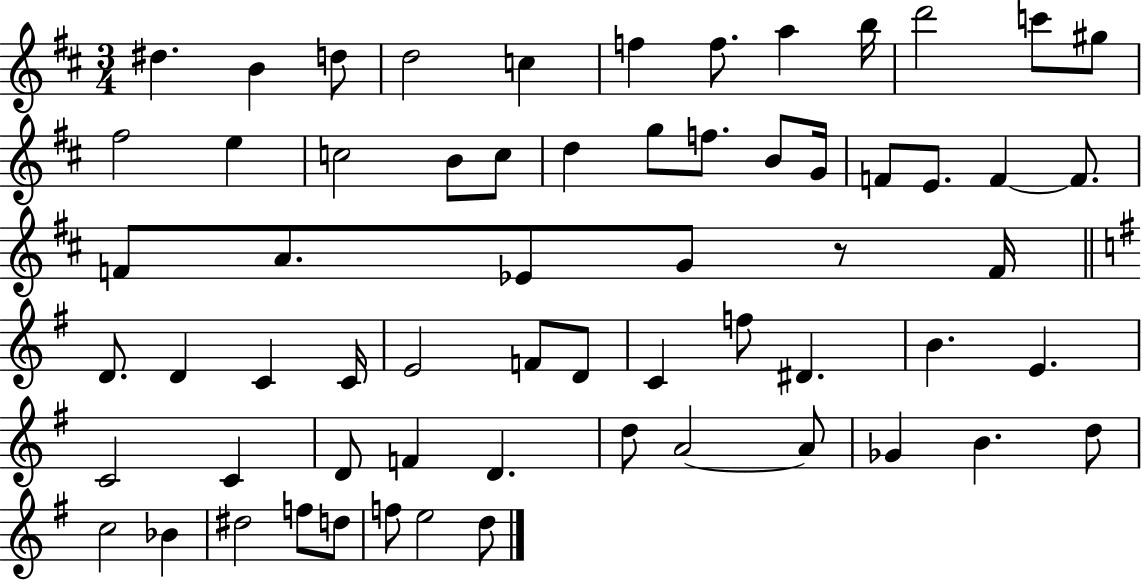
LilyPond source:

{
  \clef treble
  \numericTimeSignature
  \time 3/4
  \key d \major
  dis''4. b'4 d''8 | d''2 c''4 | f''4 f''8. a''4 b''16 | d'''2 c'''8 gis''8 | \break fis''2 e''4 | c''2 b'8 c''8 | d''4 g''8 f''8. b'8 g'16 | f'8 e'8. f'4~ f'8. | \break f'8 a'8. ees'8 g'8 r8 f'16 | \bar "||" \break \key e \minor d'8. d'4 c'4 c'16 | e'2 f'8 d'8 | c'4 f''8 dis'4. | b'4. e'4. | \break c'2 c'4 | d'8 f'4 d'4. | d''8 a'2~ a'8 | ges'4 b'4. d''8 | \break c''2 bes'4 | dis''2 f''8 d''8 | f''8 e''2 d''8 | \bar "|."
}